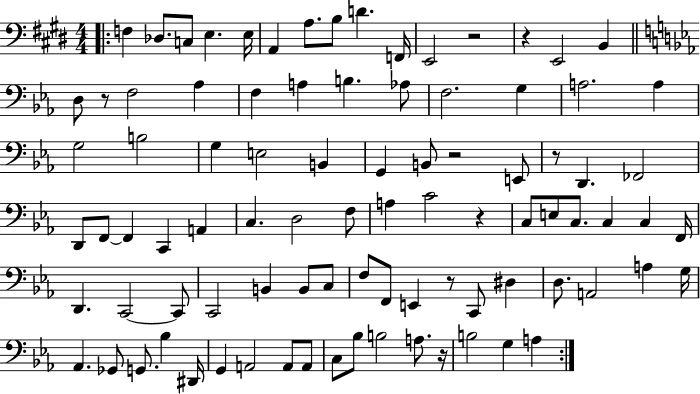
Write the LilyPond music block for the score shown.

{
  \clef bass
  \numericTimeSignature
  \time 4/4
  \key e \major
  \repeat volta 2 { \bar ".|:" f4 des8. c8 e4. e16 | a,4 a8. b8 d'4. f,16 | e,2 r2 | r4 e,2 b,4 | \break \bar "||" \break \key ees \major d8 r8 f2 aes4 | f4 a4 b4. aes8 | f2. g4 | a2. a4 | \break g2 b2 | g4 e2 b,4 | g,4 b,8 r2 e,8 | r8 d,4. fes,2 | \break d,8 f,8~ f,4 c,4 a,4 | c4. d2 f8 | a4 c'2 r4 | c8 e8 c8. c4 c4 f,16 | \break d,4. c,2~ c,8 | c,2 b,4 b,8 c8 | f8 f,8 e,4 r8 c,8 dis4 | d8. a,2 a4 g16 | \break aes,4. ges,8 g,8. bes4 dis,16 | g,4 a,2 a,8 a,8 | c8 bes8 b2 a8. r16 | b2 g4 a4 | \break }
}